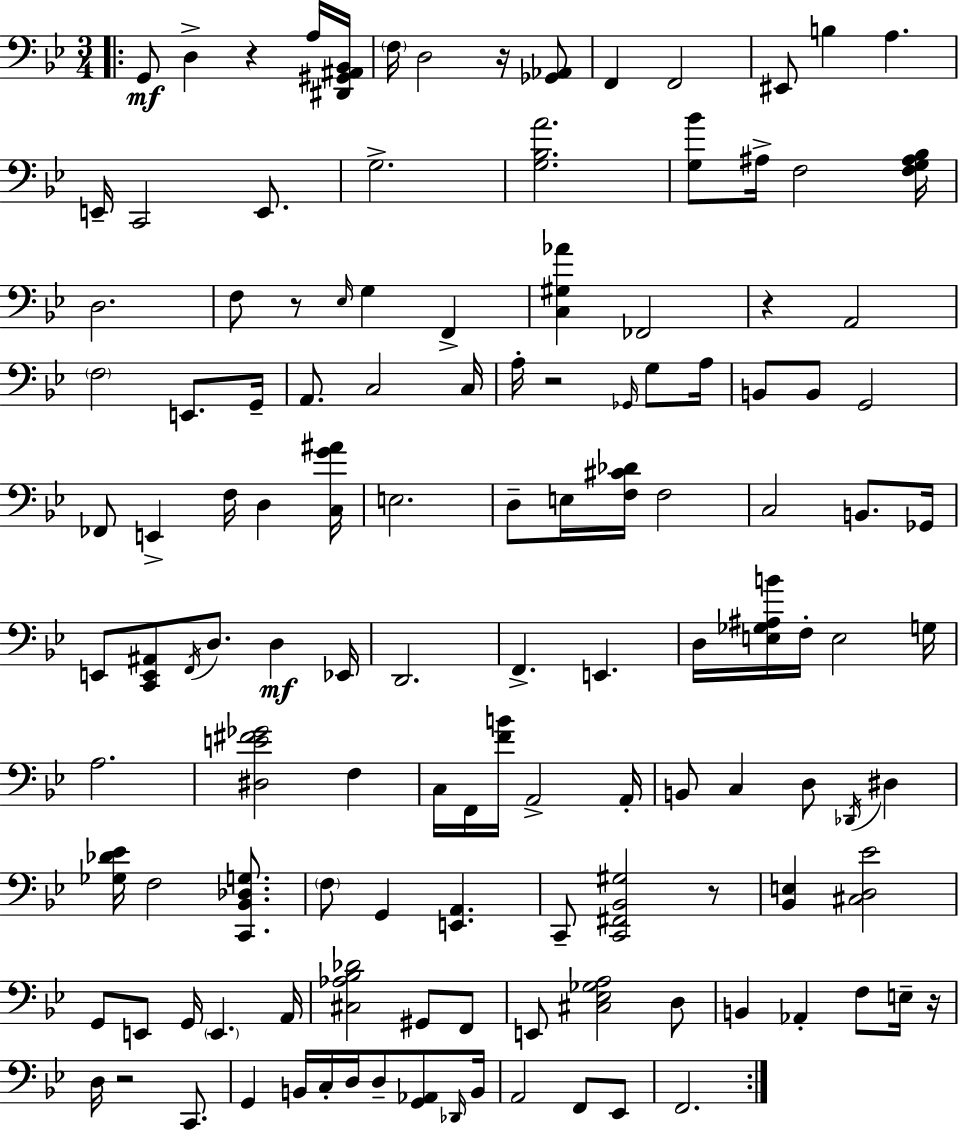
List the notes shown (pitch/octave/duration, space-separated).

G2/e D3/q R/q A3/s [D#2,G#2,A#2,Bb2]/s F3/s D3/h R/s [Gb2,Ab2]/e F2/q F2/h E#2/e B3/q A3/q. E2/s C2/h E2/e. G3/h. [G3,Bb3,A4]/h. [G3,Bb4]/e A#3/s F3/h [F3,G3,A#3,Bb3]/s D3/h. F3/e R/e {Eb3/s} G3/q F2/q [C3,G#3,Ab4]/q Fb2/h R/q A2/h F3/h E2/e. G2/s A2/e. C3/h C3/s A3/s R/h {Gb2/s} G3/e A3/s B2/e B2/e G2/h Fb2/e E2/q F3/s D3/q [C3,G4,A#4]/s E3/h. D3/e E3/s [F3,C#4,Db4]/s F3/h C3/h B2/e. Gb2/s E2/e [C2,E2,A#2]/e {F2/s} D3/e. D3/q Eb2/s D2/h. F2/q. E2/q. D3/s [E3,Gb3,A#3,B4]/s F3/s E3/h G3/s A3/h. [D#3,E4,F#4,Gb4]/h F3/q C3/s F2/s [F4,B4]/s A2/h A2/s B2/e C3/q D3/e {Db2/s} D#3/q [Gb3,Db4,Eb4]/s F3/h [C2,Bb2,Db3,G3]/e. F3/e G2/q [E2,A2]/q. C2/e [C2,F#2,Bb2,G#3]/h R/e [Bb2,E3]/q [C#3,D3,Eb4]/h G2/e E2/e G2/s E2/q. A2/s [C#3,Ab3,Bb3,Db4]/h G#2/e F2/e E2/e [C#3,Eb3,Gb3,A3]/h D3/e B2/q Ab2/q F3/e E3/s R/s D3/s R/h C2/e. G2/q B2/s C3/s D3/s D3/e [G2,Ab2]/e {Db2/s} B2/s A2/h F2/e Eb2/e F2/h.